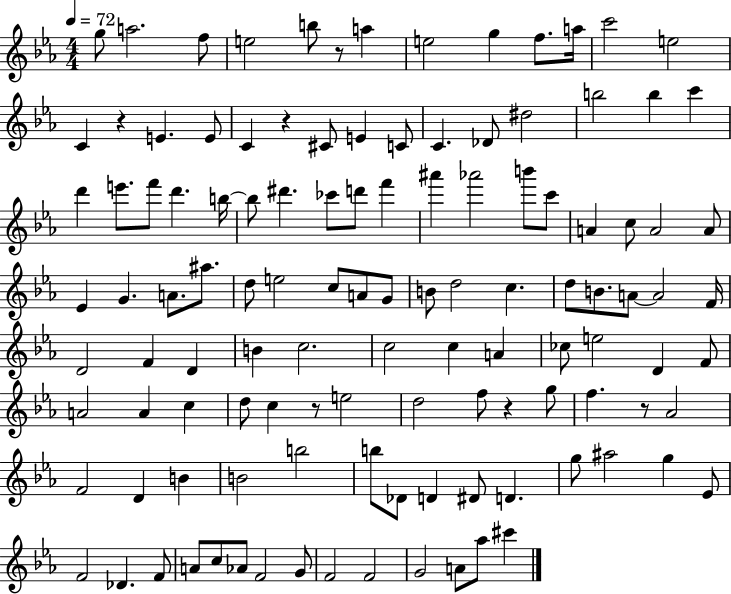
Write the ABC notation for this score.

X:1
T:
M:4/4
L:1/8
Q:1/4=72
K:Eb
g =a6 f | =e4 =b z =a2 | =e4 g2 f3/2 =a/2 | c'4 =e4 |
C2 z2 =E3 =E | C2 z2 ^C =E2 =C | C3 _D ^d4 | =b4 =b2 c'2 |
d'2 =e'3/2 f' d'3 =b/2- | =b ^d'3 _c' =d' f'2 | ^a'2 _a'4 =b' c' | =A2 c =A4 =A |
E2 G3 =A3/2 ^a3/2 | d =e4 c =A G | =B d4 c3 | d =B3/2 =A- =A4 F/2 |
D4 F2 D2 | =B2 c6 | c4 c2 =A2 | _c =e4 D2 F |
=A4 =A2 c2 | d c2 z =e4 | d4 f z2 g | f3 z A4 |
F4 D2 =B2 | =B4 =b4 | =b _D =D2 ^D =D3 | g ^a4 g2 E |
F4 _D3 F | =A c _A F4 G | F4 F4 | G4 =A _a ^c'2 |]